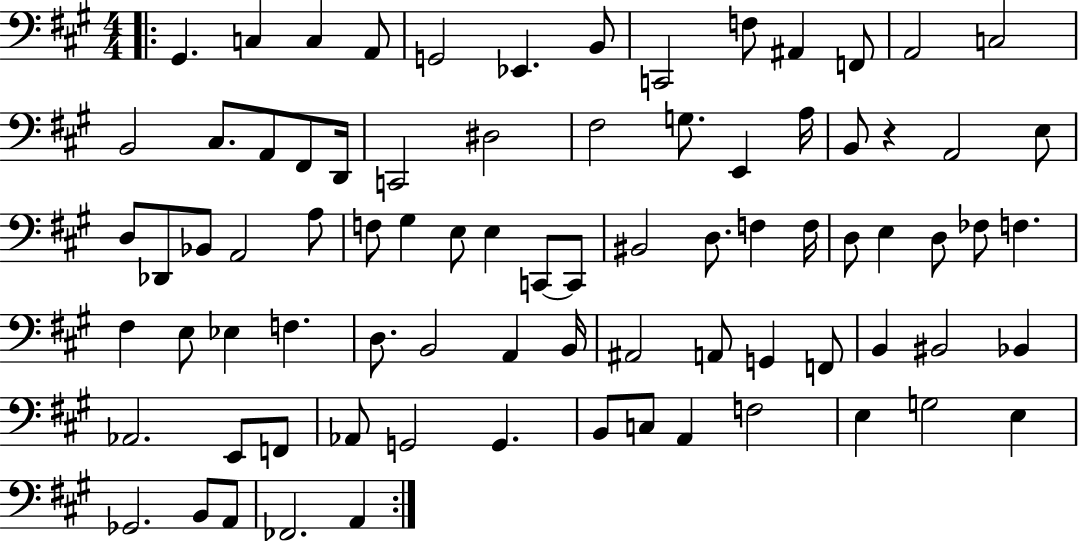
{
  \clef bass
  \numericTimeSignature
  \time 4/4
  \key a \major
  \repeat volta 2 { \bar ".|:" gis,4. c4 c4 a,8 | g,2 ees,4. b,8 | c,2 f8 ais,4 f,8 | a,2 c2 | \break b,2 cis8. a,8 fis,8 d,16 | c,2 dis2 | fis2 g8. e,4 a16 | b,8 r4 a,2 e8 | \break d8 des,8 bes,8 a,2 a8 | f8 gis4 e8 e4 c,8~ c,8 | bis,2 d8. f4 f16 | d8 e4 d8 fes8 f4. | \break fis4 e8 ees4 f4. | d8. b,2 a,4 b,16 | ais,2 a,8 g,4 f,8 | b,4 bis,2 bes,4 | \break aes,2. e,8 f,8 | aes,8 g,2 g,4. | b,8 c8 a,4 f2 | e4 g2 e4 | \break ges,2. b,8 a,8 | fes,2. a,4 | }
}